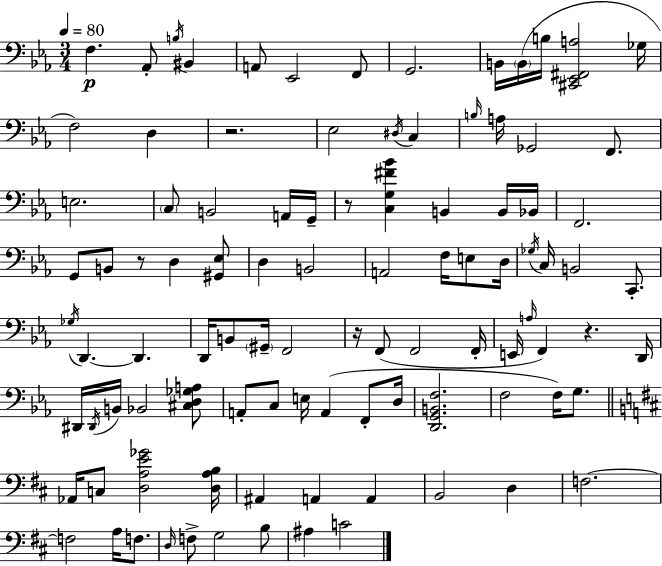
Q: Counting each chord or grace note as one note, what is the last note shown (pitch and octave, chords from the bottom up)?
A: C4